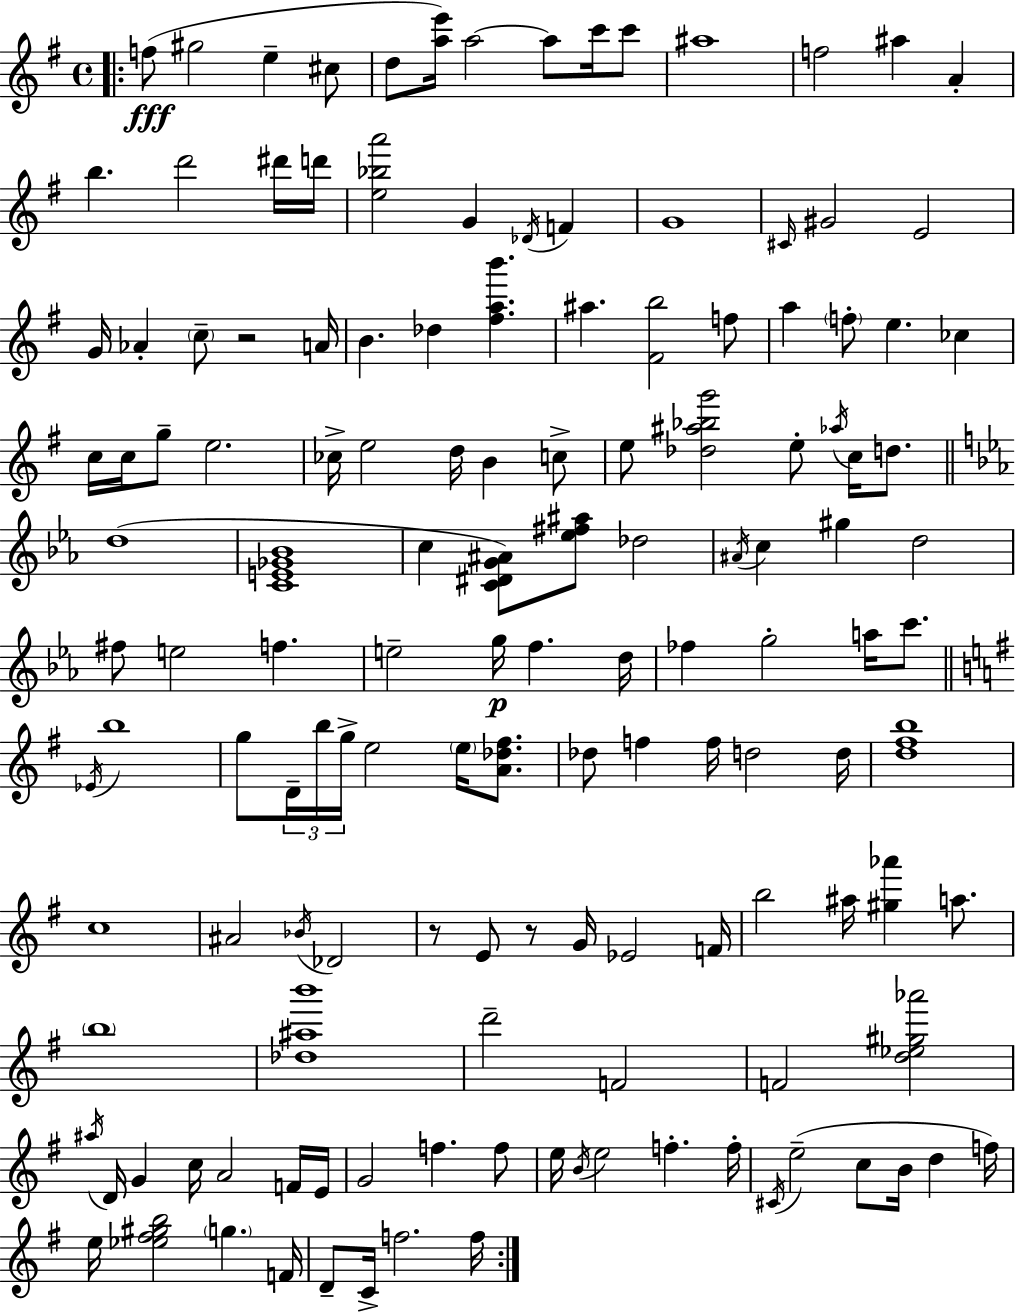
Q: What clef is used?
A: treble